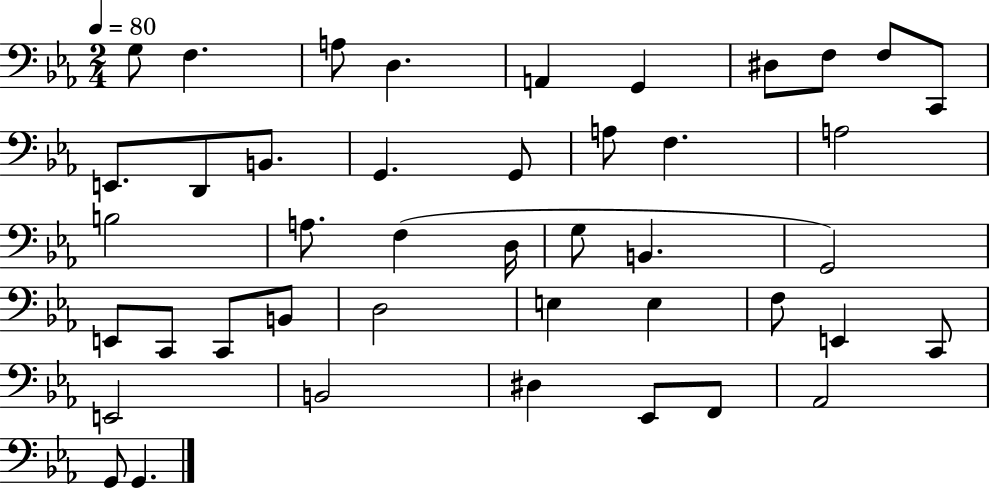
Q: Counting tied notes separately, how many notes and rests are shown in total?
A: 43